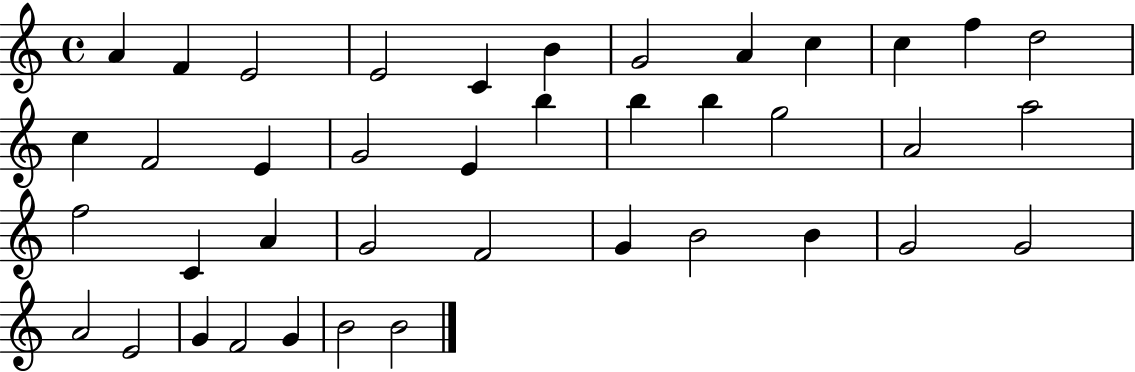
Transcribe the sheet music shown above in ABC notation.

X:1
T:
M:C
L:1/8
K:C
A2 F2 E4 | E4 C2 B2 | G4 A2 c2 | c2 f2 d4 |
c2 F4 E2 | G4 E2 b2 | b2 b2 g4 | A4 a4 |
f4 C2 A2 | G4 F4 | G2 B4 B2 | G4 G4 |
A4 E4 | G2 F4 G2 | B4 B4 |]